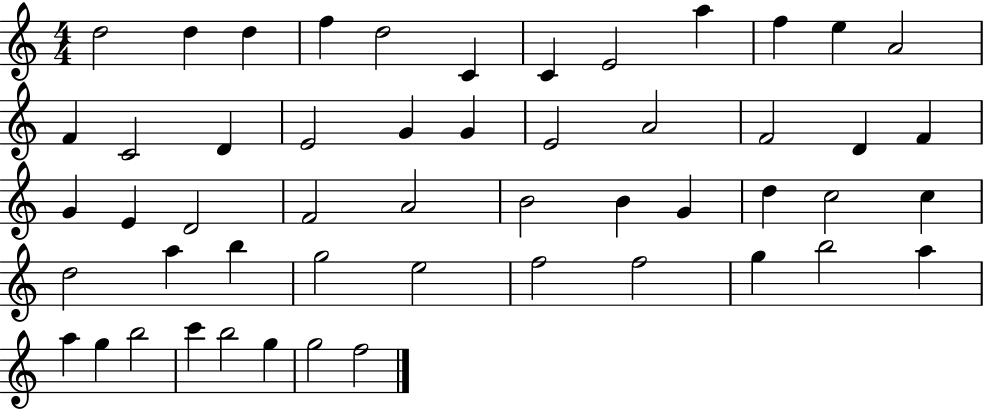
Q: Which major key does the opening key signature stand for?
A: C major